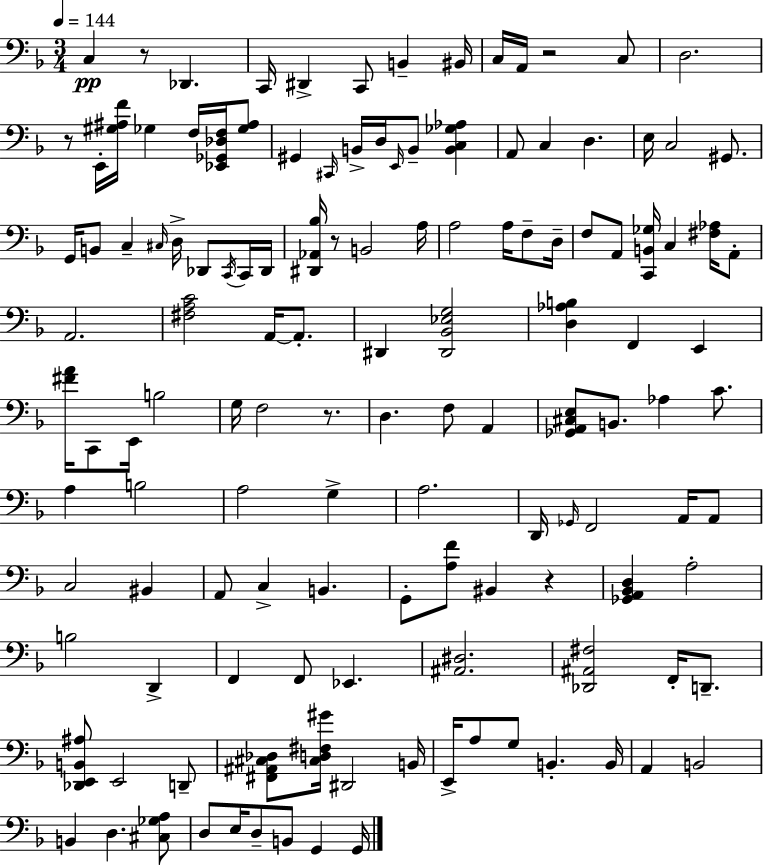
{
  \clef bass
  \numericTimeSignature
  \time 3/4
  \key d \minor
  \tempo 4 = 144
  c4\pp r8 des,4. | c,16 dis,4-> c,8 b,4-- bis,16 | c16 a,16 r2 c8 | d2. | \break r8 e,16-. <gis ais f'>16 ges4 f16 <ees, ges, des f>16 <ges ais>8 | gis,4 \grace { cis,16 } b,16-> d16 \grace { e,16 } b,8-- <b, c ges aes>4 | a,8 c4 d4. | e16 c2 gis,8. | \break g,16 b,8 c4-- \grace { cis16 } d16-> des,8 \acciaccatura { c,16 } c,16 des,16 | <dis, aes, bes>16 r8 b,2 a16 | a2 a16 f8-- d16-- | f8 a,8 <c, b, ges>16 c4 <fis aes>16 a,8-. | \break a,2. | <fis a c'>2 a,16~ a,8.-. | dis,4 <dis, bes, ees g>2 | <d aes b>4 f,4 e,4 | \break <fis' a'>16 c,8 e,16 b2 | g16 f2 r8. | d4. f8 a,4 | <ges, a, cis e>8 b,8. aes4 c'8. | \break a4 b2 | a2 g4-> | a2. | d,16 \grace { ges,16 } f,2 a,16 a,8 | \break c2 bis,4 | a,8 c4-> b,4. | g,8-. <a f'>8 bis,4 r4 | <ges, a, bes, d>4 a2-. | \break b2 d,4-> | f,4 f,8 ees,4. | <ais, dis>2. | <des, ais, fis>2 f,16-. d,8.-- | \break <des, e, b, ais>8 e,2 d,8-- | <fis, ais, cis des>8 <cis d fis gis'>16 dis,2 b,16 | e,16-> a8 g8 b,4.-. b,16 | a,4 b,2 | \break b,4 d4. <cis ges a>8 | d8 e16 d8-- b,8 g,4 g,16 | \bar "|."
}